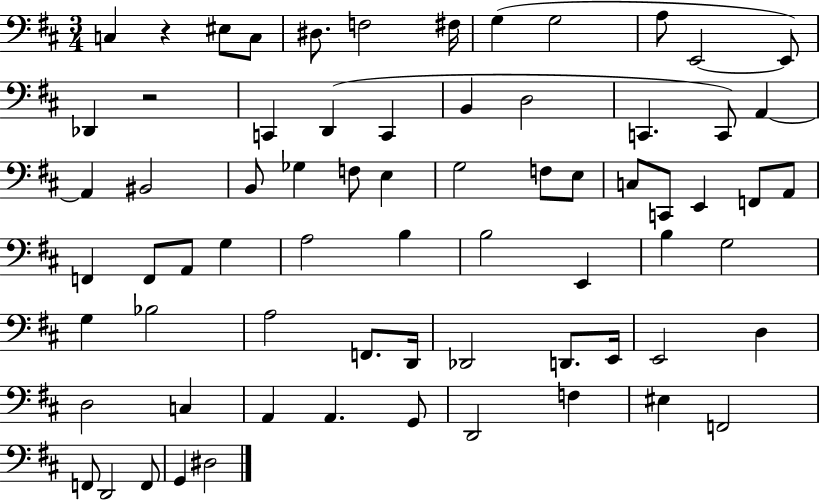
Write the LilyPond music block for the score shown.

{
  \clef bass
  \numericTimeSignature
  \time 3/4
  \key d \major
  c4 r4 eis8 c8 | dis8. f2 fis16 | g4( g2 | a8 e,2~ e,8) | \break des,4 r2 | c,4 d,4( c,4 | b,4 d2 | c,4. c,8) a,4~ | \break a,4 bis,2 | b,8 ges4 f8 e4 | g2 f8 e8 | c8 c,8 e,4 f,8 a,8 | \break f,4 f,8 a,8 g4 | a2 b4 | b2 e,4 | b4 g2 | \break g4 bes2 | a2 f,8. d,16 | des,2 d,8. e,16 | e,2 d4 | \break d2 c4 | a,4 a,4. g,8 | d,2 f4 | eis4 f,2 | \break f,8 d,2 f,8 | g,4 dis2 | \bar "|."
}